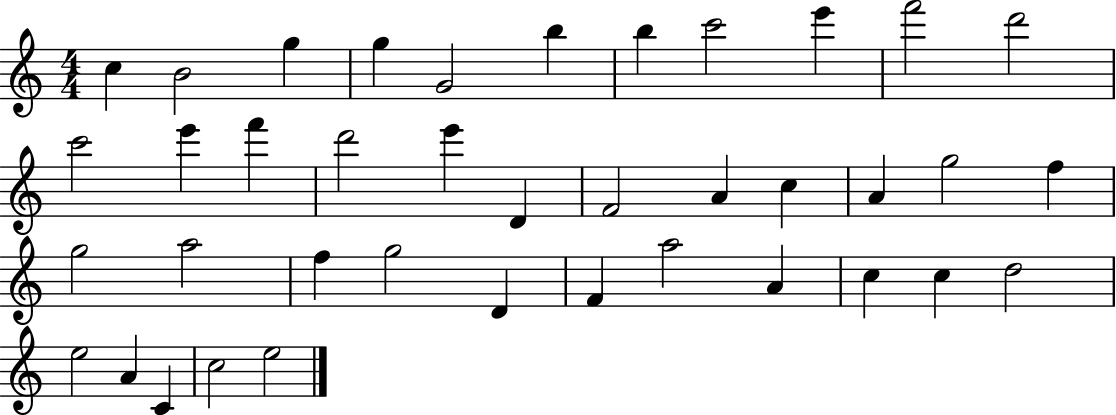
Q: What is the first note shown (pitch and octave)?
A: C5